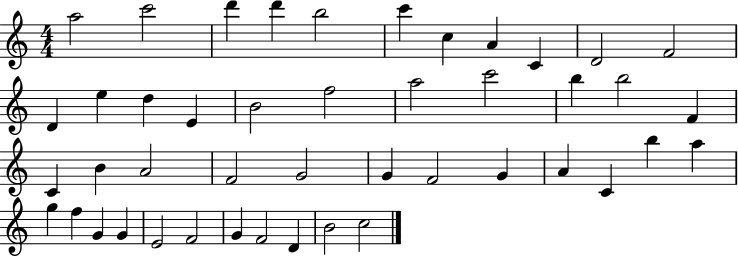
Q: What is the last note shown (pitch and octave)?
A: C5